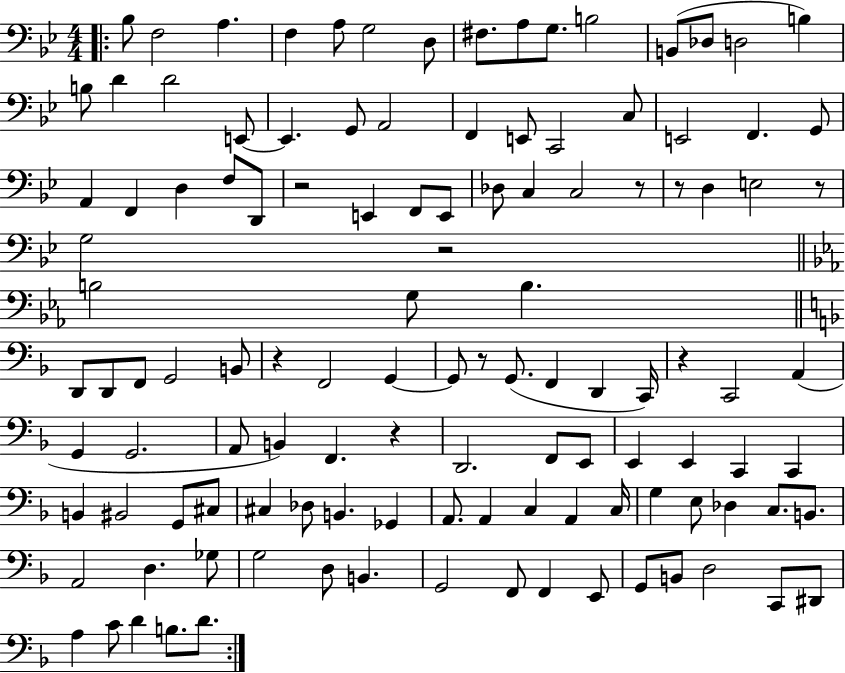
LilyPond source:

{
  \clef bass
  \numericTimeSignature
  \time 4/4
  \key bes \major
  \repeat volta 2 { \bar ".|:" bes8 f2 a4. | f4 a8 g2 d8 | fis8. a8 g8. b2 | b,8( des8 d2 b4) | \break b8 d'4 d'2 e,8~ | e,4. g,8 a,2 | f,4 e,8 c,2 c8 | e,2 f,4. g,8 | \break a,4 f,4 d4 f8 d,8 | r2 e,4 f,8 e,8 | des8 c4 c2 r8 | r8 d4 e2 r8 | \break g2 r2 | \bar "||" \break \key c \minor b2 g8 b4. | \bar "||" \break \key f \major d,8 d,8 f,8 g,2 b,8 | r4 f,2 g,4~ | g,8 r8 g,8.( f,4 d,4 c,16) | r4 c,2 a,4( | \break g,4 g,2. | a,8 b,4) f,4. r4 | d,2. f,8 e,8 | e,4 e,4 c,4 c,4 | \break b,4 bis,2 g,8 cis8 | cis4 des8 b,4. ges,4 | a,8. a,4 c4 a,4 c16 | g4 e8 des4 c8. b,8. | \break a,2 d4. ges8 | g2 d8 b,4. | g,2 f,8 f,4 e,8 | g,8 b,8 d2 c,8 dis,8 | \break a4 c'8 d'4 b8. d'8. | }
}